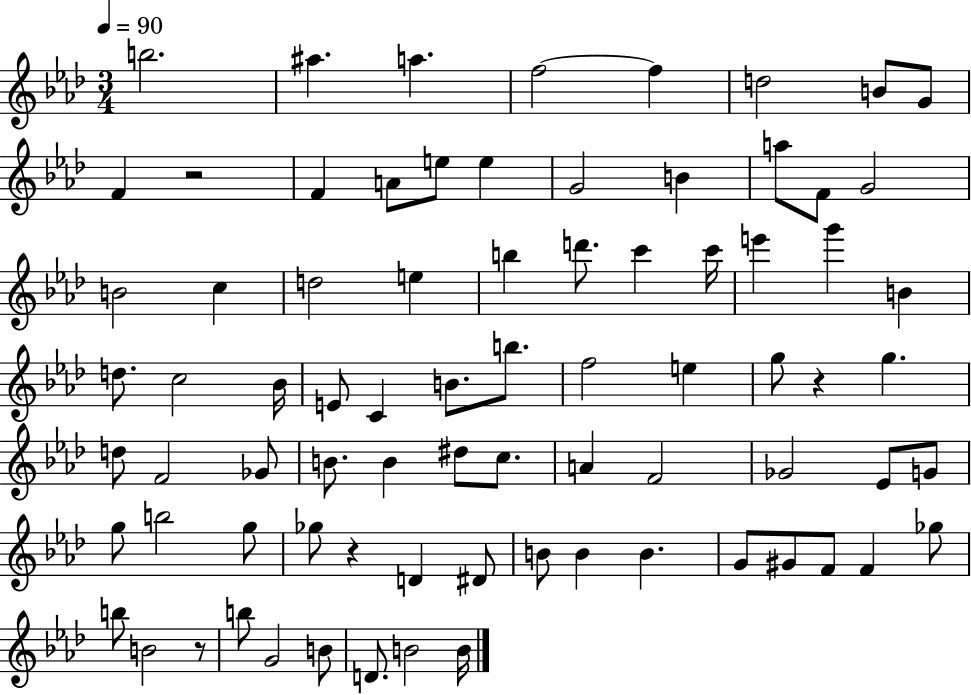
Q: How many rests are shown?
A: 4